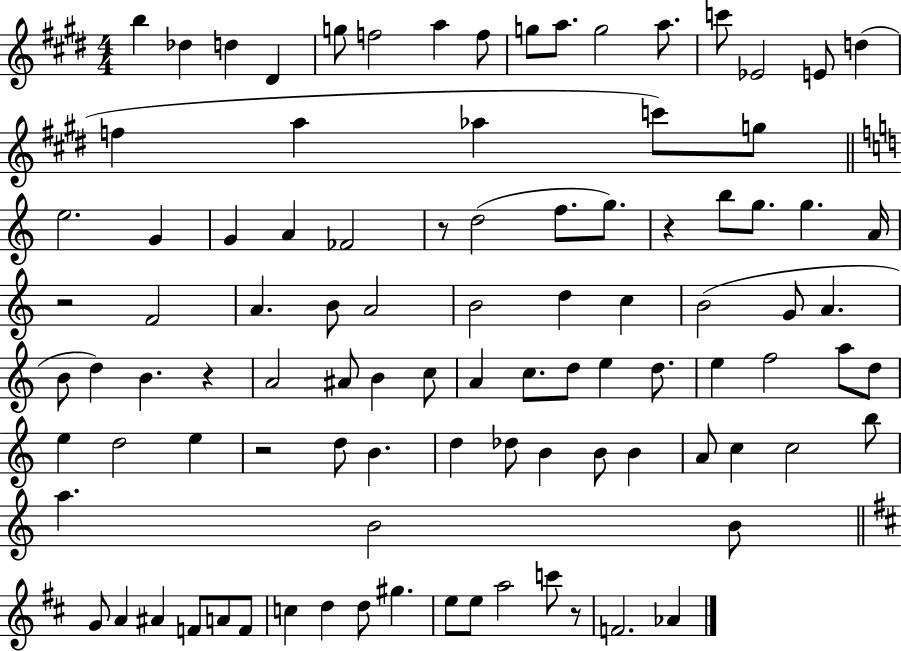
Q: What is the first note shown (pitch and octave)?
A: B5